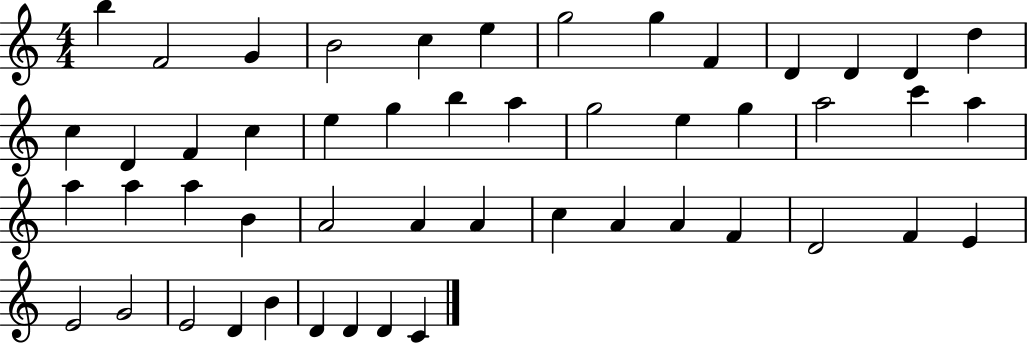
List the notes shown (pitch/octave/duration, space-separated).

B5/q F4/h G4/q B4/h C5/q E5/q G5/h G5/q F4/q D4/q D4/q D4/q D5/q C5/q D4/q F4/q C5/q E5/q G5/q B5/q A5/q G5/h E5/q G5/q A5/h C6/q A5/q A5/q A5/q A5/q B4/q A4/h A4/q A4/q C5/q A4/q A4/q F4/q D4/h F4/q E4/q E4/h G4/h E4/h D4/q B4/q D4/q D4/q D4/q C4/q